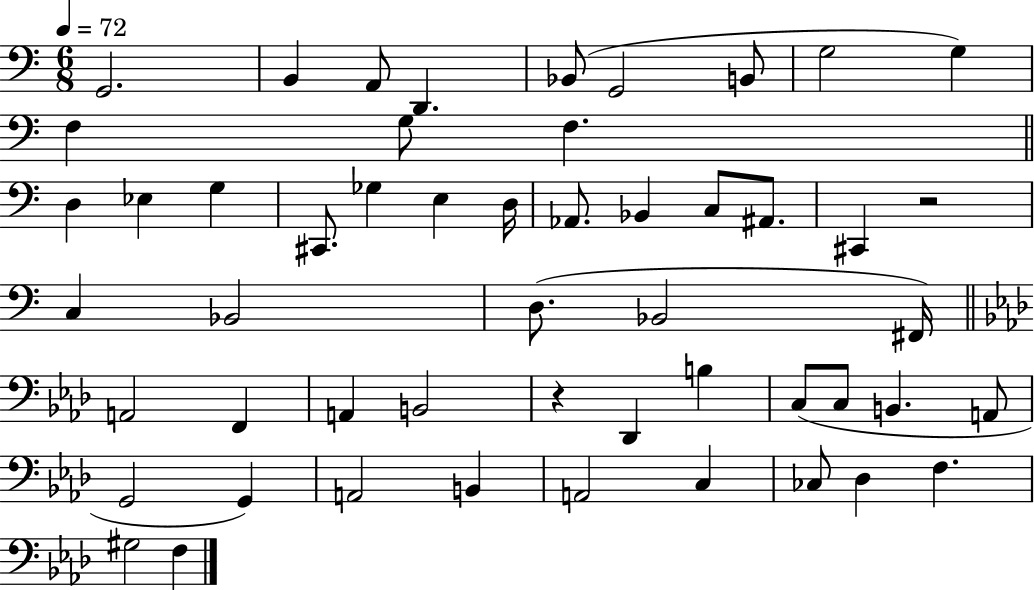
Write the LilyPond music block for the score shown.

{
  \clef bass
  \numericTimeSignature
  \time 6/8
  \key c \major
  \tempo 4 = 72
  g,2. | b,4 a,8 d,4. | bes,8( g,2 b,8 | g2 g4) | \break f4 g8 f4. | \bar "||" \break \key a \minor d4 ees4 g4 | cis,8. ges4 e4 d16 | aes,8. bes,4 c8 ais,8. | cis,4 r2 | \break c4 bes,2 | d8.( bes,2 fis,16) | \bar "||" \break \key aes \major a,2 f,4 | a,4 b,2 | r4 des,4 b4 | c8( c8 b,4. a,8 | \break g,2 g,4) | a,2 b,4 | a,2 c4 | ces8 des4 f4. | \break gis2 f4 | \bar "|."
}